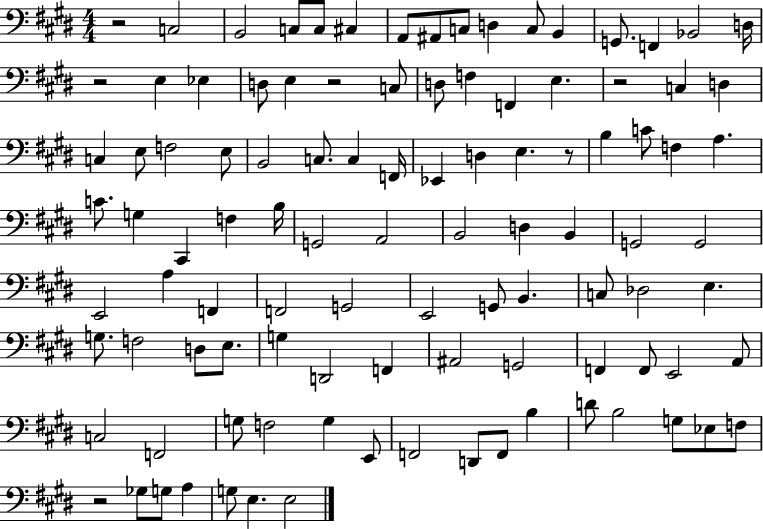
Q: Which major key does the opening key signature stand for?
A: E major